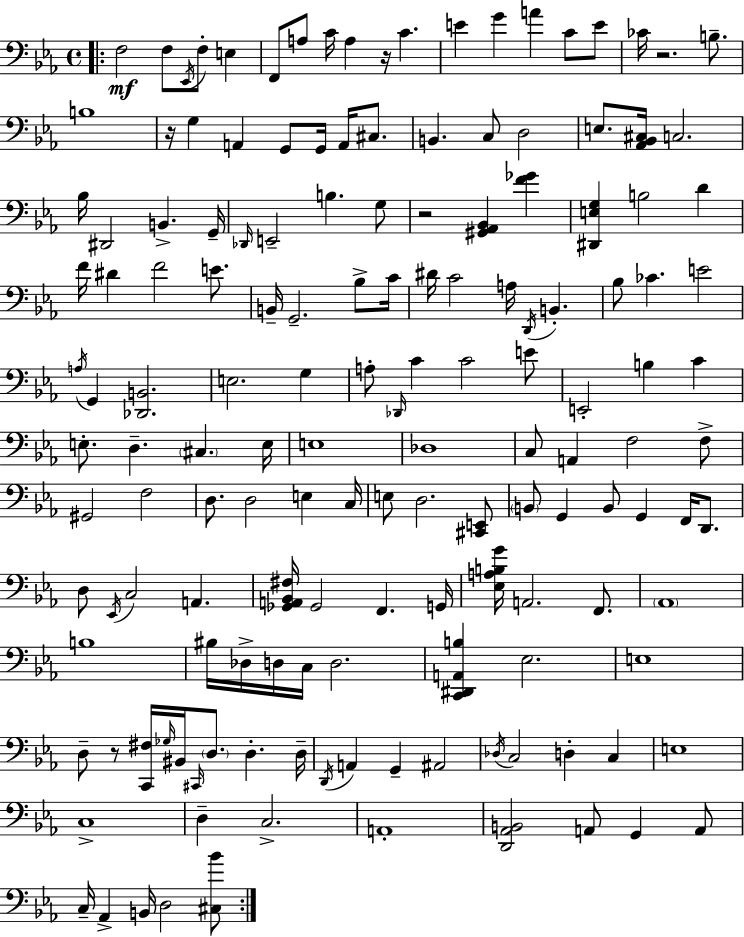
F3/h F3/e {Eb2/s} F3/e E3/q F2/e A3/e C4/s A3/q R/s C4/q. E4/q G4/q A4/q C4/e E4/e Cb4/s R/h. B3/e. B3/w R/s G3/q A2/q G2/e G2/s A2/s C#3/e. B2/q. C3/e D3/h E3/e. [Ab2,Bb2,C#3]/s C3/h. Bb3/s D#2/h B2/q. G2/s {Db2/s} E2/h B3/q. G3/e R/h [G#2,Ab2,Bb2]/q [F4,Gb4]/q [D#2,E3,G3]/q B3/h D4/q F4/s D#4/q F4/h E4/e. B2/s G2/h. Bb3/e C4/s D#4/s C4/h A3/s {D2/s} B2/q. Bb3/e Cb4/q. E4/h {A3/s} G2/q [Db2,B2]/h. E3/h. G3/q A3/e {Db2/s} C4/q C4/h E4/e E2/h B3/q C4/q E3/e. D3/q. C#3/q. E3/s E3/w Db3/w C3/e A2/q F3/h F3/e G#2/h F3/h D3/e. D3/h E3/q C3/s E3/e D3/h. [C#2,E2]/e B2/e G2/q B2/e G2/q F2/s D2/e. D3/e {Eb2/s} C3/h A2/q. [Gb2,A2,Bb2,F#3]/s Gb2/h F2/q. G2/s [Eb3,A3,B3,G4]/s A2/h. F2/e. Ab2/w B3/w B#3/s Db3/s D3/s C3/s D3/h. [C2,D#2,A2,B3]/q Eb3/h. E3/w D3/e R/e [C2,F#3]/s {Gb3/s} B#2/s {C#2/s} D3/e. D3/q. D3/s {D2/s} A2/q G2/q A#2/h {Db3/s} C3/h D3/q C3/q E3/w C3/w D3/q C3/h. A2/w [D2,Ab2,B2]/h A2/e G2/q A2/e C3/s Ab2/q B2/s D3/h [C#3,Bb4]/e